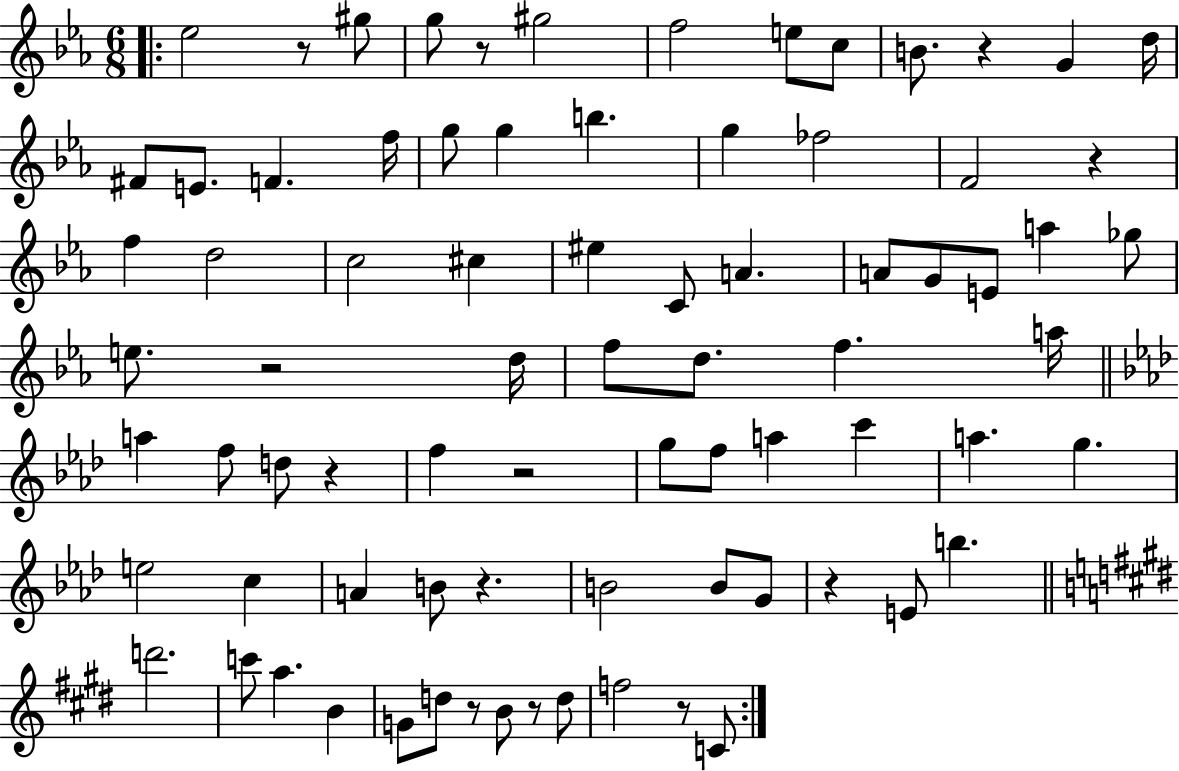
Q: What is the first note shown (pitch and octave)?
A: Eb5